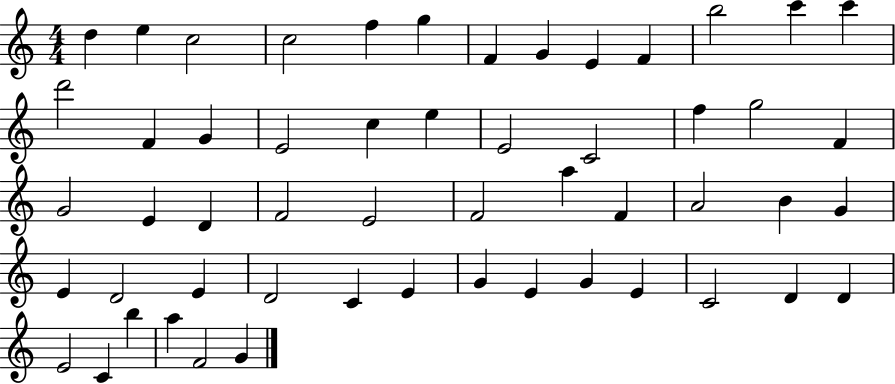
{
  \clef treble
  \numericTimeSignature
  \time 4/4
  \key c \major
  d''4 e''4 c''2 | c''2 f''4 g''4 | f'4 g'4 e'4 f'4 | b''2 c'''4 c'''4 | \break d'''2 f'4 g'4 | e'2 c''4 e''4 | e'2 c'2 | f''4 g''2 f'4 | \break g'2 e'4 d'4 | f'2 e'2 | f'2 a''4 f'4 | a'2 b'4 g'4 | \break e'4 d'2 e'4 | d'2 c'4 e'4 | g'4 e'4 g'4 e'4 | c'2 d'4 d'4 | \break e'2 c'4 b''4 | a''4 f'2 g'4 | \bar "|."
}